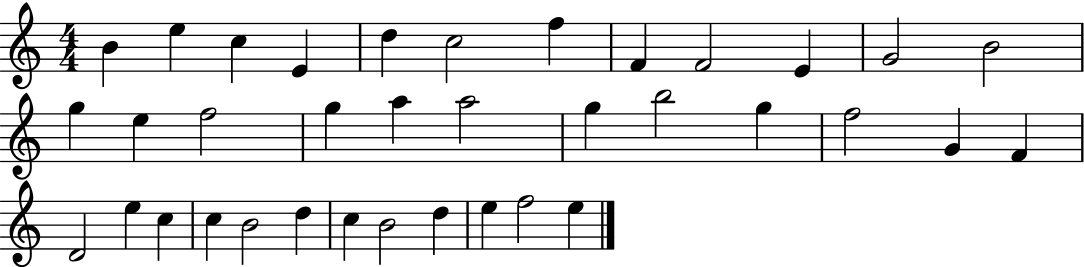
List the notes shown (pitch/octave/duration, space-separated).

B4/q E5/q C5/q E4/q D5/q C5/h F5/q F4/q F4/h E4/q G4/h B4/h G5/q E5/q F5/h G5/q A5/q A5/h G5/q B5/h G5/q F5/h G4/q F4/q D4/h E5/q C5/q C5/q B4/h D5/q C5/q B4/h D5/q E5/q F5/h E5/q